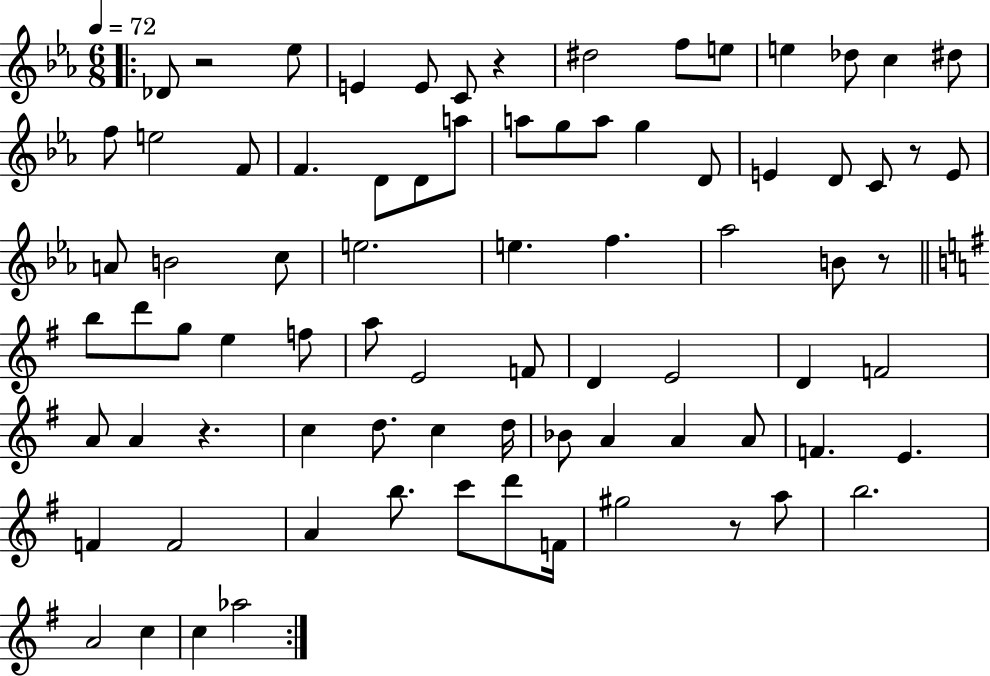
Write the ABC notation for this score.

X:1
T:
M:6/8
L:1/8
Q:1/4=72
K:Eb
|: _D z4 e | =E2 =E C z2 | ^d4 f =e | =e2 _d c2 ^d |
f =e4 F | F3 D D =a | =a g =a g2 D | =E2 D C z =E |
=A =B4 c | =e6 | =e3 f3 | a4 =B z ||
K:Em
b d' g e2 =f | a E4 =F | D2 E4 | D2 =F4 |
A A2 z3 | c2 d3/2 c2 d/2 | _B A2 A2 A | =F3 E3 |
=F2 =F4 | A2 b3/2 c' d' =F/2 | ^g4 z a | b6 |
A4 c2 | c2 _a4 :|